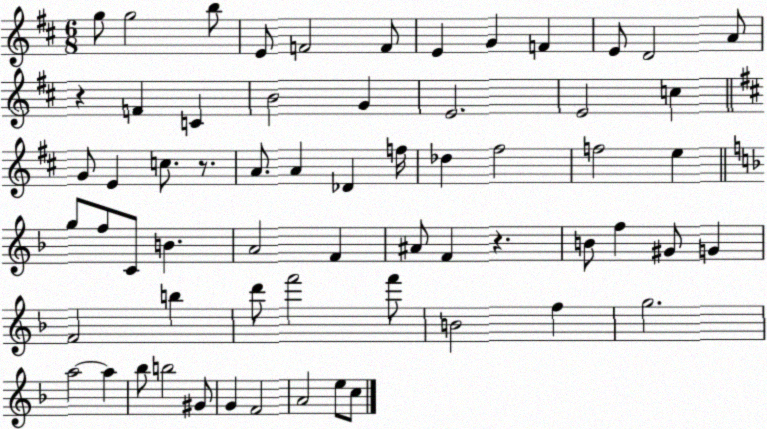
X:1
T:
M:6/8
L:1/8
K:D
g g4 b | E =F4 =F | E2 G2 =F2 | E D4 A |
z2 =F2 =C2 | B4 G2 | E6 | E4 =c2 ||
K:D
G E2 =c3/2 z3/2 | A3/2 A2 _D2 =f/2 | _d2 f4 | =f4 e2 ||
K:F
g f C =B3 | A4 F2 | ^A F2 z3 | =B f2 ^G =G2 |
F4 =b2 | d' f'4 f' | =B4 f2 | g6 |
a4- a2 | b =b4 ^G | G2 F4 | A4 e c |]